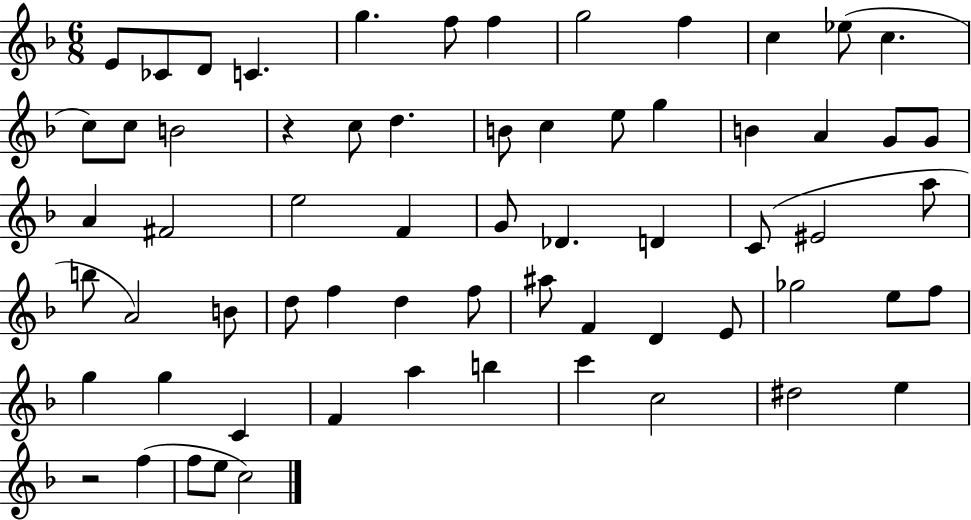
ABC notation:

X:1
T:
M:6/8
L:1/8
K:F
E _C D =C3 | g3 f f2 | g4 f2 | c2 (_e c3 |
c) c =B4 | z2 c d3 | =B c2 e g2 | =B2 A2 G G |
A2 ^F4 | e4 F2 | G _D3 =D2 | (C ^E4 a |
=b A4) =B | d f2 d2 f | ^a F2 D2 E | _g4 e f |
g2 g2 C2 | F2 a2 =b2 | c'2 c4 | ^d4 e2 |
z4 (f2 | f e c4) |]